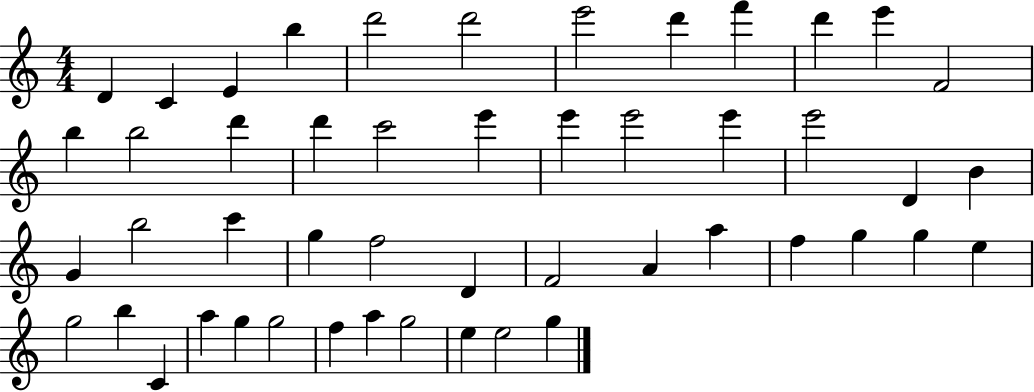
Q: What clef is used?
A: treble